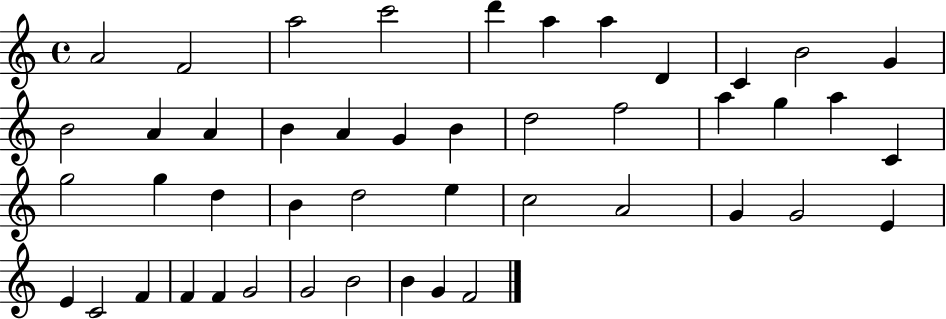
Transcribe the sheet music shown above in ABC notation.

X:1
T:
M:C
L:1/8
K:C
A4 F4 | a4 c'4 | d'2 a2 a2 D2 | C2 B4 G2 |
B4 A2 A2 | B2 A2 G2 B2 | d4 f4 | a2 g2 a2 C2 |
g4 g2 d2 | B2 d4 e2 | c4 A4 | G2 G4 E2 |
E2 C4 F2 | F2 F2 G4 | G4 B4 | B2 G2 F4 |]